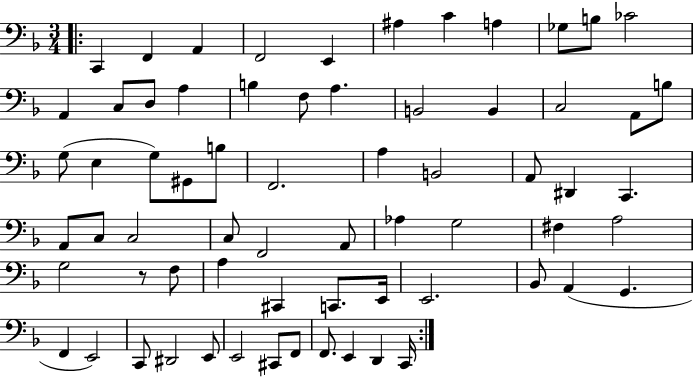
X:1
T:
M:3/4
L:1/8
K:F clef=bass
|: C,,2 F,,2 A,,2 | F,,4 E,,2 | ^A,2 C2 =A,2 | _G, =B, _C4 |
A,,2 C, D, A,2 | =B,2 F, A,3 | =B,,4 =B,,2 | C,4 A,, =B, |
(G, E,2 G,) ^G,, =B, | F,,6 | A,2 =B,,4 | A,, ^D,,2 C,,3 |
A,, C, C,4 | C, F,,4 A,, | _A,2 G,4 | ^F,2 A,4 |
G,4 z F, | A,2 ^C,,2 =C,,3/2 E,,/2 | E,,6 | B,, (A,,2 G,,3 |
F,,2 E,,4) | C,, ^D,,4 E,, | E,,4 ^C,, F,, | F,,3/2 E,,2 D,,2 C,,/2 :|